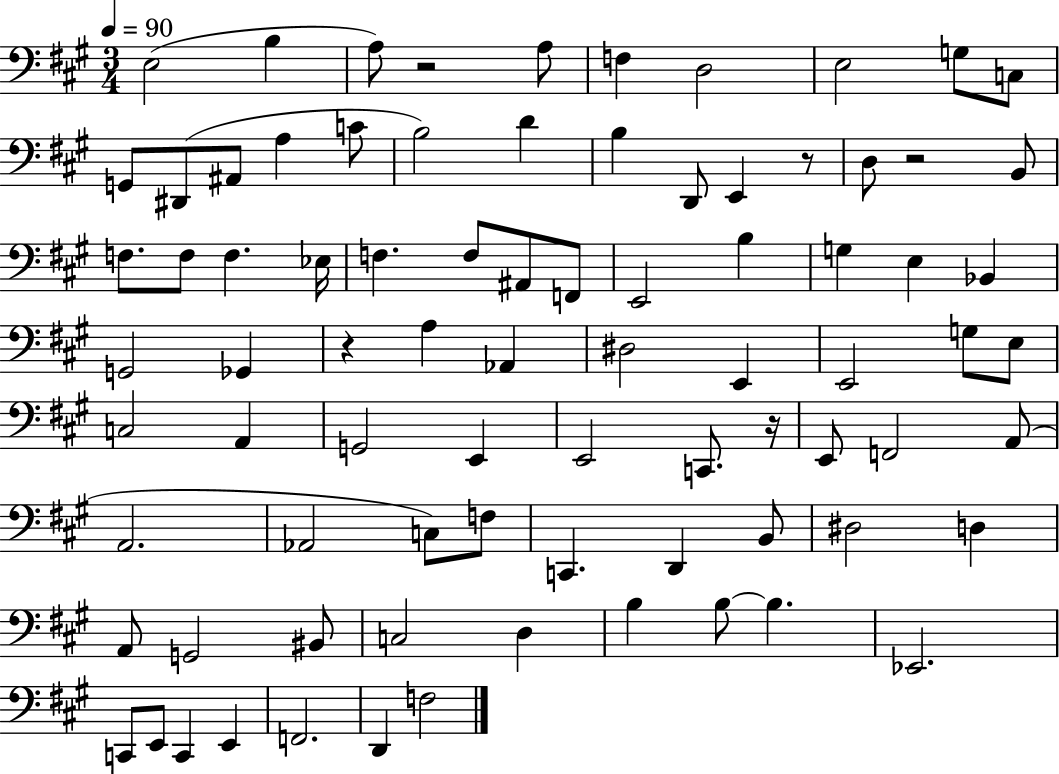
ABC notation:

X:1
T:
M:3/4
L:1/8
Q:1/4=90
K:A clef=bass
(E,4 B,2 | A,) z4 A, | =F,2 D,4 | E,4 =G, =C, |
=G,, (^D,, ^A,, =A,2 =C | B,4) D2 | B,2 D,, E,,2 z | D, z4 B,, |
=F,3/2 =F, =F,3 _E,/2 | =F,3 =F, ^A,, =F,, | E,,4 B,2 | =G,2 E,2 _B,,2 |
=G,,4 _G,,2 | z2 A,2 _A,,2 | ^D,4 E,,2 | E,,4 =G, E, |
=C,4 A,,2 | =G,,4 E,,2 | E,,4 =C,,3/2 z/2 | E,, =F,,4 (A,, |
A,,6 | _A,,4 =C,) =F, | =C,,3 D,,2 B,, | ^D,4 =D,2 |
A,, =G,,4 ^B,, | =C,4 D,2 | B,2 B,- B,3 | _E,,6 |
=C,, E,, =C,,2 E,,2 | =F,,6 | D,,2 =F,4 |]